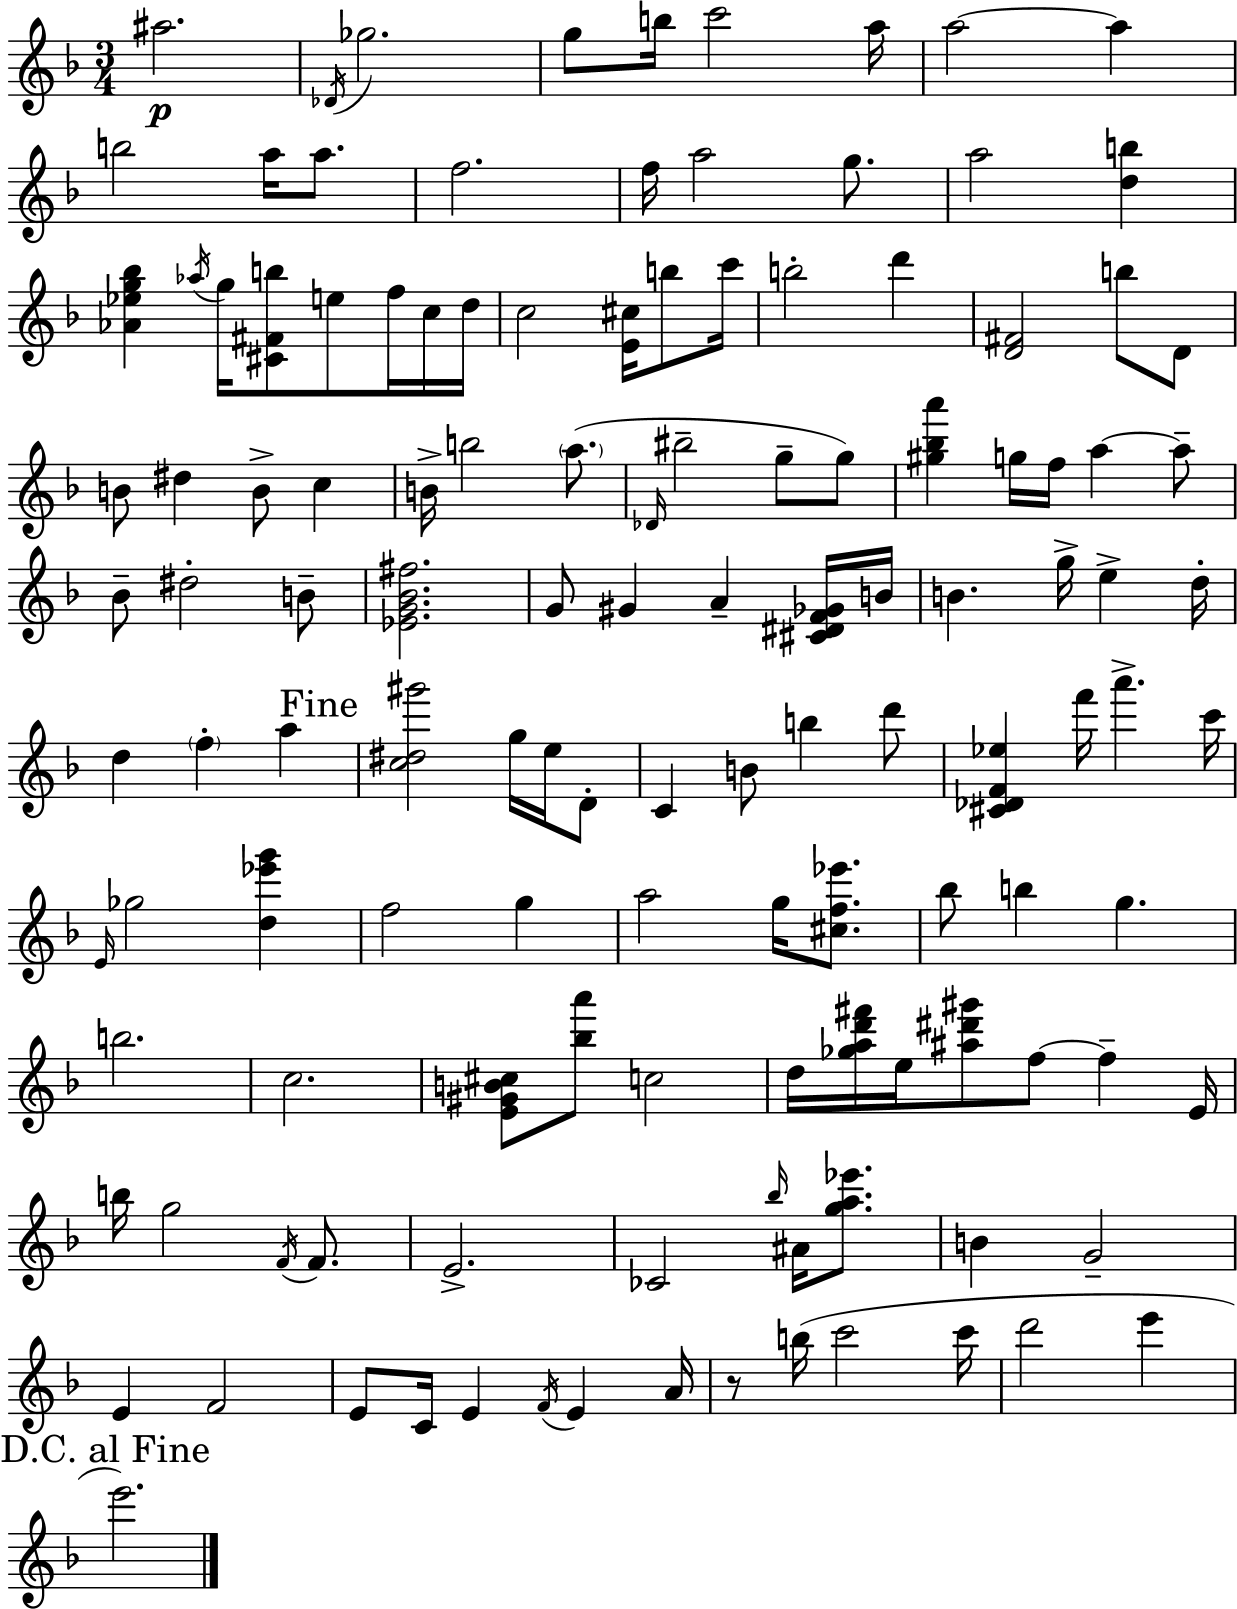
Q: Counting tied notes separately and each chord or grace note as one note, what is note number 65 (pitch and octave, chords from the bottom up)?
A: D5